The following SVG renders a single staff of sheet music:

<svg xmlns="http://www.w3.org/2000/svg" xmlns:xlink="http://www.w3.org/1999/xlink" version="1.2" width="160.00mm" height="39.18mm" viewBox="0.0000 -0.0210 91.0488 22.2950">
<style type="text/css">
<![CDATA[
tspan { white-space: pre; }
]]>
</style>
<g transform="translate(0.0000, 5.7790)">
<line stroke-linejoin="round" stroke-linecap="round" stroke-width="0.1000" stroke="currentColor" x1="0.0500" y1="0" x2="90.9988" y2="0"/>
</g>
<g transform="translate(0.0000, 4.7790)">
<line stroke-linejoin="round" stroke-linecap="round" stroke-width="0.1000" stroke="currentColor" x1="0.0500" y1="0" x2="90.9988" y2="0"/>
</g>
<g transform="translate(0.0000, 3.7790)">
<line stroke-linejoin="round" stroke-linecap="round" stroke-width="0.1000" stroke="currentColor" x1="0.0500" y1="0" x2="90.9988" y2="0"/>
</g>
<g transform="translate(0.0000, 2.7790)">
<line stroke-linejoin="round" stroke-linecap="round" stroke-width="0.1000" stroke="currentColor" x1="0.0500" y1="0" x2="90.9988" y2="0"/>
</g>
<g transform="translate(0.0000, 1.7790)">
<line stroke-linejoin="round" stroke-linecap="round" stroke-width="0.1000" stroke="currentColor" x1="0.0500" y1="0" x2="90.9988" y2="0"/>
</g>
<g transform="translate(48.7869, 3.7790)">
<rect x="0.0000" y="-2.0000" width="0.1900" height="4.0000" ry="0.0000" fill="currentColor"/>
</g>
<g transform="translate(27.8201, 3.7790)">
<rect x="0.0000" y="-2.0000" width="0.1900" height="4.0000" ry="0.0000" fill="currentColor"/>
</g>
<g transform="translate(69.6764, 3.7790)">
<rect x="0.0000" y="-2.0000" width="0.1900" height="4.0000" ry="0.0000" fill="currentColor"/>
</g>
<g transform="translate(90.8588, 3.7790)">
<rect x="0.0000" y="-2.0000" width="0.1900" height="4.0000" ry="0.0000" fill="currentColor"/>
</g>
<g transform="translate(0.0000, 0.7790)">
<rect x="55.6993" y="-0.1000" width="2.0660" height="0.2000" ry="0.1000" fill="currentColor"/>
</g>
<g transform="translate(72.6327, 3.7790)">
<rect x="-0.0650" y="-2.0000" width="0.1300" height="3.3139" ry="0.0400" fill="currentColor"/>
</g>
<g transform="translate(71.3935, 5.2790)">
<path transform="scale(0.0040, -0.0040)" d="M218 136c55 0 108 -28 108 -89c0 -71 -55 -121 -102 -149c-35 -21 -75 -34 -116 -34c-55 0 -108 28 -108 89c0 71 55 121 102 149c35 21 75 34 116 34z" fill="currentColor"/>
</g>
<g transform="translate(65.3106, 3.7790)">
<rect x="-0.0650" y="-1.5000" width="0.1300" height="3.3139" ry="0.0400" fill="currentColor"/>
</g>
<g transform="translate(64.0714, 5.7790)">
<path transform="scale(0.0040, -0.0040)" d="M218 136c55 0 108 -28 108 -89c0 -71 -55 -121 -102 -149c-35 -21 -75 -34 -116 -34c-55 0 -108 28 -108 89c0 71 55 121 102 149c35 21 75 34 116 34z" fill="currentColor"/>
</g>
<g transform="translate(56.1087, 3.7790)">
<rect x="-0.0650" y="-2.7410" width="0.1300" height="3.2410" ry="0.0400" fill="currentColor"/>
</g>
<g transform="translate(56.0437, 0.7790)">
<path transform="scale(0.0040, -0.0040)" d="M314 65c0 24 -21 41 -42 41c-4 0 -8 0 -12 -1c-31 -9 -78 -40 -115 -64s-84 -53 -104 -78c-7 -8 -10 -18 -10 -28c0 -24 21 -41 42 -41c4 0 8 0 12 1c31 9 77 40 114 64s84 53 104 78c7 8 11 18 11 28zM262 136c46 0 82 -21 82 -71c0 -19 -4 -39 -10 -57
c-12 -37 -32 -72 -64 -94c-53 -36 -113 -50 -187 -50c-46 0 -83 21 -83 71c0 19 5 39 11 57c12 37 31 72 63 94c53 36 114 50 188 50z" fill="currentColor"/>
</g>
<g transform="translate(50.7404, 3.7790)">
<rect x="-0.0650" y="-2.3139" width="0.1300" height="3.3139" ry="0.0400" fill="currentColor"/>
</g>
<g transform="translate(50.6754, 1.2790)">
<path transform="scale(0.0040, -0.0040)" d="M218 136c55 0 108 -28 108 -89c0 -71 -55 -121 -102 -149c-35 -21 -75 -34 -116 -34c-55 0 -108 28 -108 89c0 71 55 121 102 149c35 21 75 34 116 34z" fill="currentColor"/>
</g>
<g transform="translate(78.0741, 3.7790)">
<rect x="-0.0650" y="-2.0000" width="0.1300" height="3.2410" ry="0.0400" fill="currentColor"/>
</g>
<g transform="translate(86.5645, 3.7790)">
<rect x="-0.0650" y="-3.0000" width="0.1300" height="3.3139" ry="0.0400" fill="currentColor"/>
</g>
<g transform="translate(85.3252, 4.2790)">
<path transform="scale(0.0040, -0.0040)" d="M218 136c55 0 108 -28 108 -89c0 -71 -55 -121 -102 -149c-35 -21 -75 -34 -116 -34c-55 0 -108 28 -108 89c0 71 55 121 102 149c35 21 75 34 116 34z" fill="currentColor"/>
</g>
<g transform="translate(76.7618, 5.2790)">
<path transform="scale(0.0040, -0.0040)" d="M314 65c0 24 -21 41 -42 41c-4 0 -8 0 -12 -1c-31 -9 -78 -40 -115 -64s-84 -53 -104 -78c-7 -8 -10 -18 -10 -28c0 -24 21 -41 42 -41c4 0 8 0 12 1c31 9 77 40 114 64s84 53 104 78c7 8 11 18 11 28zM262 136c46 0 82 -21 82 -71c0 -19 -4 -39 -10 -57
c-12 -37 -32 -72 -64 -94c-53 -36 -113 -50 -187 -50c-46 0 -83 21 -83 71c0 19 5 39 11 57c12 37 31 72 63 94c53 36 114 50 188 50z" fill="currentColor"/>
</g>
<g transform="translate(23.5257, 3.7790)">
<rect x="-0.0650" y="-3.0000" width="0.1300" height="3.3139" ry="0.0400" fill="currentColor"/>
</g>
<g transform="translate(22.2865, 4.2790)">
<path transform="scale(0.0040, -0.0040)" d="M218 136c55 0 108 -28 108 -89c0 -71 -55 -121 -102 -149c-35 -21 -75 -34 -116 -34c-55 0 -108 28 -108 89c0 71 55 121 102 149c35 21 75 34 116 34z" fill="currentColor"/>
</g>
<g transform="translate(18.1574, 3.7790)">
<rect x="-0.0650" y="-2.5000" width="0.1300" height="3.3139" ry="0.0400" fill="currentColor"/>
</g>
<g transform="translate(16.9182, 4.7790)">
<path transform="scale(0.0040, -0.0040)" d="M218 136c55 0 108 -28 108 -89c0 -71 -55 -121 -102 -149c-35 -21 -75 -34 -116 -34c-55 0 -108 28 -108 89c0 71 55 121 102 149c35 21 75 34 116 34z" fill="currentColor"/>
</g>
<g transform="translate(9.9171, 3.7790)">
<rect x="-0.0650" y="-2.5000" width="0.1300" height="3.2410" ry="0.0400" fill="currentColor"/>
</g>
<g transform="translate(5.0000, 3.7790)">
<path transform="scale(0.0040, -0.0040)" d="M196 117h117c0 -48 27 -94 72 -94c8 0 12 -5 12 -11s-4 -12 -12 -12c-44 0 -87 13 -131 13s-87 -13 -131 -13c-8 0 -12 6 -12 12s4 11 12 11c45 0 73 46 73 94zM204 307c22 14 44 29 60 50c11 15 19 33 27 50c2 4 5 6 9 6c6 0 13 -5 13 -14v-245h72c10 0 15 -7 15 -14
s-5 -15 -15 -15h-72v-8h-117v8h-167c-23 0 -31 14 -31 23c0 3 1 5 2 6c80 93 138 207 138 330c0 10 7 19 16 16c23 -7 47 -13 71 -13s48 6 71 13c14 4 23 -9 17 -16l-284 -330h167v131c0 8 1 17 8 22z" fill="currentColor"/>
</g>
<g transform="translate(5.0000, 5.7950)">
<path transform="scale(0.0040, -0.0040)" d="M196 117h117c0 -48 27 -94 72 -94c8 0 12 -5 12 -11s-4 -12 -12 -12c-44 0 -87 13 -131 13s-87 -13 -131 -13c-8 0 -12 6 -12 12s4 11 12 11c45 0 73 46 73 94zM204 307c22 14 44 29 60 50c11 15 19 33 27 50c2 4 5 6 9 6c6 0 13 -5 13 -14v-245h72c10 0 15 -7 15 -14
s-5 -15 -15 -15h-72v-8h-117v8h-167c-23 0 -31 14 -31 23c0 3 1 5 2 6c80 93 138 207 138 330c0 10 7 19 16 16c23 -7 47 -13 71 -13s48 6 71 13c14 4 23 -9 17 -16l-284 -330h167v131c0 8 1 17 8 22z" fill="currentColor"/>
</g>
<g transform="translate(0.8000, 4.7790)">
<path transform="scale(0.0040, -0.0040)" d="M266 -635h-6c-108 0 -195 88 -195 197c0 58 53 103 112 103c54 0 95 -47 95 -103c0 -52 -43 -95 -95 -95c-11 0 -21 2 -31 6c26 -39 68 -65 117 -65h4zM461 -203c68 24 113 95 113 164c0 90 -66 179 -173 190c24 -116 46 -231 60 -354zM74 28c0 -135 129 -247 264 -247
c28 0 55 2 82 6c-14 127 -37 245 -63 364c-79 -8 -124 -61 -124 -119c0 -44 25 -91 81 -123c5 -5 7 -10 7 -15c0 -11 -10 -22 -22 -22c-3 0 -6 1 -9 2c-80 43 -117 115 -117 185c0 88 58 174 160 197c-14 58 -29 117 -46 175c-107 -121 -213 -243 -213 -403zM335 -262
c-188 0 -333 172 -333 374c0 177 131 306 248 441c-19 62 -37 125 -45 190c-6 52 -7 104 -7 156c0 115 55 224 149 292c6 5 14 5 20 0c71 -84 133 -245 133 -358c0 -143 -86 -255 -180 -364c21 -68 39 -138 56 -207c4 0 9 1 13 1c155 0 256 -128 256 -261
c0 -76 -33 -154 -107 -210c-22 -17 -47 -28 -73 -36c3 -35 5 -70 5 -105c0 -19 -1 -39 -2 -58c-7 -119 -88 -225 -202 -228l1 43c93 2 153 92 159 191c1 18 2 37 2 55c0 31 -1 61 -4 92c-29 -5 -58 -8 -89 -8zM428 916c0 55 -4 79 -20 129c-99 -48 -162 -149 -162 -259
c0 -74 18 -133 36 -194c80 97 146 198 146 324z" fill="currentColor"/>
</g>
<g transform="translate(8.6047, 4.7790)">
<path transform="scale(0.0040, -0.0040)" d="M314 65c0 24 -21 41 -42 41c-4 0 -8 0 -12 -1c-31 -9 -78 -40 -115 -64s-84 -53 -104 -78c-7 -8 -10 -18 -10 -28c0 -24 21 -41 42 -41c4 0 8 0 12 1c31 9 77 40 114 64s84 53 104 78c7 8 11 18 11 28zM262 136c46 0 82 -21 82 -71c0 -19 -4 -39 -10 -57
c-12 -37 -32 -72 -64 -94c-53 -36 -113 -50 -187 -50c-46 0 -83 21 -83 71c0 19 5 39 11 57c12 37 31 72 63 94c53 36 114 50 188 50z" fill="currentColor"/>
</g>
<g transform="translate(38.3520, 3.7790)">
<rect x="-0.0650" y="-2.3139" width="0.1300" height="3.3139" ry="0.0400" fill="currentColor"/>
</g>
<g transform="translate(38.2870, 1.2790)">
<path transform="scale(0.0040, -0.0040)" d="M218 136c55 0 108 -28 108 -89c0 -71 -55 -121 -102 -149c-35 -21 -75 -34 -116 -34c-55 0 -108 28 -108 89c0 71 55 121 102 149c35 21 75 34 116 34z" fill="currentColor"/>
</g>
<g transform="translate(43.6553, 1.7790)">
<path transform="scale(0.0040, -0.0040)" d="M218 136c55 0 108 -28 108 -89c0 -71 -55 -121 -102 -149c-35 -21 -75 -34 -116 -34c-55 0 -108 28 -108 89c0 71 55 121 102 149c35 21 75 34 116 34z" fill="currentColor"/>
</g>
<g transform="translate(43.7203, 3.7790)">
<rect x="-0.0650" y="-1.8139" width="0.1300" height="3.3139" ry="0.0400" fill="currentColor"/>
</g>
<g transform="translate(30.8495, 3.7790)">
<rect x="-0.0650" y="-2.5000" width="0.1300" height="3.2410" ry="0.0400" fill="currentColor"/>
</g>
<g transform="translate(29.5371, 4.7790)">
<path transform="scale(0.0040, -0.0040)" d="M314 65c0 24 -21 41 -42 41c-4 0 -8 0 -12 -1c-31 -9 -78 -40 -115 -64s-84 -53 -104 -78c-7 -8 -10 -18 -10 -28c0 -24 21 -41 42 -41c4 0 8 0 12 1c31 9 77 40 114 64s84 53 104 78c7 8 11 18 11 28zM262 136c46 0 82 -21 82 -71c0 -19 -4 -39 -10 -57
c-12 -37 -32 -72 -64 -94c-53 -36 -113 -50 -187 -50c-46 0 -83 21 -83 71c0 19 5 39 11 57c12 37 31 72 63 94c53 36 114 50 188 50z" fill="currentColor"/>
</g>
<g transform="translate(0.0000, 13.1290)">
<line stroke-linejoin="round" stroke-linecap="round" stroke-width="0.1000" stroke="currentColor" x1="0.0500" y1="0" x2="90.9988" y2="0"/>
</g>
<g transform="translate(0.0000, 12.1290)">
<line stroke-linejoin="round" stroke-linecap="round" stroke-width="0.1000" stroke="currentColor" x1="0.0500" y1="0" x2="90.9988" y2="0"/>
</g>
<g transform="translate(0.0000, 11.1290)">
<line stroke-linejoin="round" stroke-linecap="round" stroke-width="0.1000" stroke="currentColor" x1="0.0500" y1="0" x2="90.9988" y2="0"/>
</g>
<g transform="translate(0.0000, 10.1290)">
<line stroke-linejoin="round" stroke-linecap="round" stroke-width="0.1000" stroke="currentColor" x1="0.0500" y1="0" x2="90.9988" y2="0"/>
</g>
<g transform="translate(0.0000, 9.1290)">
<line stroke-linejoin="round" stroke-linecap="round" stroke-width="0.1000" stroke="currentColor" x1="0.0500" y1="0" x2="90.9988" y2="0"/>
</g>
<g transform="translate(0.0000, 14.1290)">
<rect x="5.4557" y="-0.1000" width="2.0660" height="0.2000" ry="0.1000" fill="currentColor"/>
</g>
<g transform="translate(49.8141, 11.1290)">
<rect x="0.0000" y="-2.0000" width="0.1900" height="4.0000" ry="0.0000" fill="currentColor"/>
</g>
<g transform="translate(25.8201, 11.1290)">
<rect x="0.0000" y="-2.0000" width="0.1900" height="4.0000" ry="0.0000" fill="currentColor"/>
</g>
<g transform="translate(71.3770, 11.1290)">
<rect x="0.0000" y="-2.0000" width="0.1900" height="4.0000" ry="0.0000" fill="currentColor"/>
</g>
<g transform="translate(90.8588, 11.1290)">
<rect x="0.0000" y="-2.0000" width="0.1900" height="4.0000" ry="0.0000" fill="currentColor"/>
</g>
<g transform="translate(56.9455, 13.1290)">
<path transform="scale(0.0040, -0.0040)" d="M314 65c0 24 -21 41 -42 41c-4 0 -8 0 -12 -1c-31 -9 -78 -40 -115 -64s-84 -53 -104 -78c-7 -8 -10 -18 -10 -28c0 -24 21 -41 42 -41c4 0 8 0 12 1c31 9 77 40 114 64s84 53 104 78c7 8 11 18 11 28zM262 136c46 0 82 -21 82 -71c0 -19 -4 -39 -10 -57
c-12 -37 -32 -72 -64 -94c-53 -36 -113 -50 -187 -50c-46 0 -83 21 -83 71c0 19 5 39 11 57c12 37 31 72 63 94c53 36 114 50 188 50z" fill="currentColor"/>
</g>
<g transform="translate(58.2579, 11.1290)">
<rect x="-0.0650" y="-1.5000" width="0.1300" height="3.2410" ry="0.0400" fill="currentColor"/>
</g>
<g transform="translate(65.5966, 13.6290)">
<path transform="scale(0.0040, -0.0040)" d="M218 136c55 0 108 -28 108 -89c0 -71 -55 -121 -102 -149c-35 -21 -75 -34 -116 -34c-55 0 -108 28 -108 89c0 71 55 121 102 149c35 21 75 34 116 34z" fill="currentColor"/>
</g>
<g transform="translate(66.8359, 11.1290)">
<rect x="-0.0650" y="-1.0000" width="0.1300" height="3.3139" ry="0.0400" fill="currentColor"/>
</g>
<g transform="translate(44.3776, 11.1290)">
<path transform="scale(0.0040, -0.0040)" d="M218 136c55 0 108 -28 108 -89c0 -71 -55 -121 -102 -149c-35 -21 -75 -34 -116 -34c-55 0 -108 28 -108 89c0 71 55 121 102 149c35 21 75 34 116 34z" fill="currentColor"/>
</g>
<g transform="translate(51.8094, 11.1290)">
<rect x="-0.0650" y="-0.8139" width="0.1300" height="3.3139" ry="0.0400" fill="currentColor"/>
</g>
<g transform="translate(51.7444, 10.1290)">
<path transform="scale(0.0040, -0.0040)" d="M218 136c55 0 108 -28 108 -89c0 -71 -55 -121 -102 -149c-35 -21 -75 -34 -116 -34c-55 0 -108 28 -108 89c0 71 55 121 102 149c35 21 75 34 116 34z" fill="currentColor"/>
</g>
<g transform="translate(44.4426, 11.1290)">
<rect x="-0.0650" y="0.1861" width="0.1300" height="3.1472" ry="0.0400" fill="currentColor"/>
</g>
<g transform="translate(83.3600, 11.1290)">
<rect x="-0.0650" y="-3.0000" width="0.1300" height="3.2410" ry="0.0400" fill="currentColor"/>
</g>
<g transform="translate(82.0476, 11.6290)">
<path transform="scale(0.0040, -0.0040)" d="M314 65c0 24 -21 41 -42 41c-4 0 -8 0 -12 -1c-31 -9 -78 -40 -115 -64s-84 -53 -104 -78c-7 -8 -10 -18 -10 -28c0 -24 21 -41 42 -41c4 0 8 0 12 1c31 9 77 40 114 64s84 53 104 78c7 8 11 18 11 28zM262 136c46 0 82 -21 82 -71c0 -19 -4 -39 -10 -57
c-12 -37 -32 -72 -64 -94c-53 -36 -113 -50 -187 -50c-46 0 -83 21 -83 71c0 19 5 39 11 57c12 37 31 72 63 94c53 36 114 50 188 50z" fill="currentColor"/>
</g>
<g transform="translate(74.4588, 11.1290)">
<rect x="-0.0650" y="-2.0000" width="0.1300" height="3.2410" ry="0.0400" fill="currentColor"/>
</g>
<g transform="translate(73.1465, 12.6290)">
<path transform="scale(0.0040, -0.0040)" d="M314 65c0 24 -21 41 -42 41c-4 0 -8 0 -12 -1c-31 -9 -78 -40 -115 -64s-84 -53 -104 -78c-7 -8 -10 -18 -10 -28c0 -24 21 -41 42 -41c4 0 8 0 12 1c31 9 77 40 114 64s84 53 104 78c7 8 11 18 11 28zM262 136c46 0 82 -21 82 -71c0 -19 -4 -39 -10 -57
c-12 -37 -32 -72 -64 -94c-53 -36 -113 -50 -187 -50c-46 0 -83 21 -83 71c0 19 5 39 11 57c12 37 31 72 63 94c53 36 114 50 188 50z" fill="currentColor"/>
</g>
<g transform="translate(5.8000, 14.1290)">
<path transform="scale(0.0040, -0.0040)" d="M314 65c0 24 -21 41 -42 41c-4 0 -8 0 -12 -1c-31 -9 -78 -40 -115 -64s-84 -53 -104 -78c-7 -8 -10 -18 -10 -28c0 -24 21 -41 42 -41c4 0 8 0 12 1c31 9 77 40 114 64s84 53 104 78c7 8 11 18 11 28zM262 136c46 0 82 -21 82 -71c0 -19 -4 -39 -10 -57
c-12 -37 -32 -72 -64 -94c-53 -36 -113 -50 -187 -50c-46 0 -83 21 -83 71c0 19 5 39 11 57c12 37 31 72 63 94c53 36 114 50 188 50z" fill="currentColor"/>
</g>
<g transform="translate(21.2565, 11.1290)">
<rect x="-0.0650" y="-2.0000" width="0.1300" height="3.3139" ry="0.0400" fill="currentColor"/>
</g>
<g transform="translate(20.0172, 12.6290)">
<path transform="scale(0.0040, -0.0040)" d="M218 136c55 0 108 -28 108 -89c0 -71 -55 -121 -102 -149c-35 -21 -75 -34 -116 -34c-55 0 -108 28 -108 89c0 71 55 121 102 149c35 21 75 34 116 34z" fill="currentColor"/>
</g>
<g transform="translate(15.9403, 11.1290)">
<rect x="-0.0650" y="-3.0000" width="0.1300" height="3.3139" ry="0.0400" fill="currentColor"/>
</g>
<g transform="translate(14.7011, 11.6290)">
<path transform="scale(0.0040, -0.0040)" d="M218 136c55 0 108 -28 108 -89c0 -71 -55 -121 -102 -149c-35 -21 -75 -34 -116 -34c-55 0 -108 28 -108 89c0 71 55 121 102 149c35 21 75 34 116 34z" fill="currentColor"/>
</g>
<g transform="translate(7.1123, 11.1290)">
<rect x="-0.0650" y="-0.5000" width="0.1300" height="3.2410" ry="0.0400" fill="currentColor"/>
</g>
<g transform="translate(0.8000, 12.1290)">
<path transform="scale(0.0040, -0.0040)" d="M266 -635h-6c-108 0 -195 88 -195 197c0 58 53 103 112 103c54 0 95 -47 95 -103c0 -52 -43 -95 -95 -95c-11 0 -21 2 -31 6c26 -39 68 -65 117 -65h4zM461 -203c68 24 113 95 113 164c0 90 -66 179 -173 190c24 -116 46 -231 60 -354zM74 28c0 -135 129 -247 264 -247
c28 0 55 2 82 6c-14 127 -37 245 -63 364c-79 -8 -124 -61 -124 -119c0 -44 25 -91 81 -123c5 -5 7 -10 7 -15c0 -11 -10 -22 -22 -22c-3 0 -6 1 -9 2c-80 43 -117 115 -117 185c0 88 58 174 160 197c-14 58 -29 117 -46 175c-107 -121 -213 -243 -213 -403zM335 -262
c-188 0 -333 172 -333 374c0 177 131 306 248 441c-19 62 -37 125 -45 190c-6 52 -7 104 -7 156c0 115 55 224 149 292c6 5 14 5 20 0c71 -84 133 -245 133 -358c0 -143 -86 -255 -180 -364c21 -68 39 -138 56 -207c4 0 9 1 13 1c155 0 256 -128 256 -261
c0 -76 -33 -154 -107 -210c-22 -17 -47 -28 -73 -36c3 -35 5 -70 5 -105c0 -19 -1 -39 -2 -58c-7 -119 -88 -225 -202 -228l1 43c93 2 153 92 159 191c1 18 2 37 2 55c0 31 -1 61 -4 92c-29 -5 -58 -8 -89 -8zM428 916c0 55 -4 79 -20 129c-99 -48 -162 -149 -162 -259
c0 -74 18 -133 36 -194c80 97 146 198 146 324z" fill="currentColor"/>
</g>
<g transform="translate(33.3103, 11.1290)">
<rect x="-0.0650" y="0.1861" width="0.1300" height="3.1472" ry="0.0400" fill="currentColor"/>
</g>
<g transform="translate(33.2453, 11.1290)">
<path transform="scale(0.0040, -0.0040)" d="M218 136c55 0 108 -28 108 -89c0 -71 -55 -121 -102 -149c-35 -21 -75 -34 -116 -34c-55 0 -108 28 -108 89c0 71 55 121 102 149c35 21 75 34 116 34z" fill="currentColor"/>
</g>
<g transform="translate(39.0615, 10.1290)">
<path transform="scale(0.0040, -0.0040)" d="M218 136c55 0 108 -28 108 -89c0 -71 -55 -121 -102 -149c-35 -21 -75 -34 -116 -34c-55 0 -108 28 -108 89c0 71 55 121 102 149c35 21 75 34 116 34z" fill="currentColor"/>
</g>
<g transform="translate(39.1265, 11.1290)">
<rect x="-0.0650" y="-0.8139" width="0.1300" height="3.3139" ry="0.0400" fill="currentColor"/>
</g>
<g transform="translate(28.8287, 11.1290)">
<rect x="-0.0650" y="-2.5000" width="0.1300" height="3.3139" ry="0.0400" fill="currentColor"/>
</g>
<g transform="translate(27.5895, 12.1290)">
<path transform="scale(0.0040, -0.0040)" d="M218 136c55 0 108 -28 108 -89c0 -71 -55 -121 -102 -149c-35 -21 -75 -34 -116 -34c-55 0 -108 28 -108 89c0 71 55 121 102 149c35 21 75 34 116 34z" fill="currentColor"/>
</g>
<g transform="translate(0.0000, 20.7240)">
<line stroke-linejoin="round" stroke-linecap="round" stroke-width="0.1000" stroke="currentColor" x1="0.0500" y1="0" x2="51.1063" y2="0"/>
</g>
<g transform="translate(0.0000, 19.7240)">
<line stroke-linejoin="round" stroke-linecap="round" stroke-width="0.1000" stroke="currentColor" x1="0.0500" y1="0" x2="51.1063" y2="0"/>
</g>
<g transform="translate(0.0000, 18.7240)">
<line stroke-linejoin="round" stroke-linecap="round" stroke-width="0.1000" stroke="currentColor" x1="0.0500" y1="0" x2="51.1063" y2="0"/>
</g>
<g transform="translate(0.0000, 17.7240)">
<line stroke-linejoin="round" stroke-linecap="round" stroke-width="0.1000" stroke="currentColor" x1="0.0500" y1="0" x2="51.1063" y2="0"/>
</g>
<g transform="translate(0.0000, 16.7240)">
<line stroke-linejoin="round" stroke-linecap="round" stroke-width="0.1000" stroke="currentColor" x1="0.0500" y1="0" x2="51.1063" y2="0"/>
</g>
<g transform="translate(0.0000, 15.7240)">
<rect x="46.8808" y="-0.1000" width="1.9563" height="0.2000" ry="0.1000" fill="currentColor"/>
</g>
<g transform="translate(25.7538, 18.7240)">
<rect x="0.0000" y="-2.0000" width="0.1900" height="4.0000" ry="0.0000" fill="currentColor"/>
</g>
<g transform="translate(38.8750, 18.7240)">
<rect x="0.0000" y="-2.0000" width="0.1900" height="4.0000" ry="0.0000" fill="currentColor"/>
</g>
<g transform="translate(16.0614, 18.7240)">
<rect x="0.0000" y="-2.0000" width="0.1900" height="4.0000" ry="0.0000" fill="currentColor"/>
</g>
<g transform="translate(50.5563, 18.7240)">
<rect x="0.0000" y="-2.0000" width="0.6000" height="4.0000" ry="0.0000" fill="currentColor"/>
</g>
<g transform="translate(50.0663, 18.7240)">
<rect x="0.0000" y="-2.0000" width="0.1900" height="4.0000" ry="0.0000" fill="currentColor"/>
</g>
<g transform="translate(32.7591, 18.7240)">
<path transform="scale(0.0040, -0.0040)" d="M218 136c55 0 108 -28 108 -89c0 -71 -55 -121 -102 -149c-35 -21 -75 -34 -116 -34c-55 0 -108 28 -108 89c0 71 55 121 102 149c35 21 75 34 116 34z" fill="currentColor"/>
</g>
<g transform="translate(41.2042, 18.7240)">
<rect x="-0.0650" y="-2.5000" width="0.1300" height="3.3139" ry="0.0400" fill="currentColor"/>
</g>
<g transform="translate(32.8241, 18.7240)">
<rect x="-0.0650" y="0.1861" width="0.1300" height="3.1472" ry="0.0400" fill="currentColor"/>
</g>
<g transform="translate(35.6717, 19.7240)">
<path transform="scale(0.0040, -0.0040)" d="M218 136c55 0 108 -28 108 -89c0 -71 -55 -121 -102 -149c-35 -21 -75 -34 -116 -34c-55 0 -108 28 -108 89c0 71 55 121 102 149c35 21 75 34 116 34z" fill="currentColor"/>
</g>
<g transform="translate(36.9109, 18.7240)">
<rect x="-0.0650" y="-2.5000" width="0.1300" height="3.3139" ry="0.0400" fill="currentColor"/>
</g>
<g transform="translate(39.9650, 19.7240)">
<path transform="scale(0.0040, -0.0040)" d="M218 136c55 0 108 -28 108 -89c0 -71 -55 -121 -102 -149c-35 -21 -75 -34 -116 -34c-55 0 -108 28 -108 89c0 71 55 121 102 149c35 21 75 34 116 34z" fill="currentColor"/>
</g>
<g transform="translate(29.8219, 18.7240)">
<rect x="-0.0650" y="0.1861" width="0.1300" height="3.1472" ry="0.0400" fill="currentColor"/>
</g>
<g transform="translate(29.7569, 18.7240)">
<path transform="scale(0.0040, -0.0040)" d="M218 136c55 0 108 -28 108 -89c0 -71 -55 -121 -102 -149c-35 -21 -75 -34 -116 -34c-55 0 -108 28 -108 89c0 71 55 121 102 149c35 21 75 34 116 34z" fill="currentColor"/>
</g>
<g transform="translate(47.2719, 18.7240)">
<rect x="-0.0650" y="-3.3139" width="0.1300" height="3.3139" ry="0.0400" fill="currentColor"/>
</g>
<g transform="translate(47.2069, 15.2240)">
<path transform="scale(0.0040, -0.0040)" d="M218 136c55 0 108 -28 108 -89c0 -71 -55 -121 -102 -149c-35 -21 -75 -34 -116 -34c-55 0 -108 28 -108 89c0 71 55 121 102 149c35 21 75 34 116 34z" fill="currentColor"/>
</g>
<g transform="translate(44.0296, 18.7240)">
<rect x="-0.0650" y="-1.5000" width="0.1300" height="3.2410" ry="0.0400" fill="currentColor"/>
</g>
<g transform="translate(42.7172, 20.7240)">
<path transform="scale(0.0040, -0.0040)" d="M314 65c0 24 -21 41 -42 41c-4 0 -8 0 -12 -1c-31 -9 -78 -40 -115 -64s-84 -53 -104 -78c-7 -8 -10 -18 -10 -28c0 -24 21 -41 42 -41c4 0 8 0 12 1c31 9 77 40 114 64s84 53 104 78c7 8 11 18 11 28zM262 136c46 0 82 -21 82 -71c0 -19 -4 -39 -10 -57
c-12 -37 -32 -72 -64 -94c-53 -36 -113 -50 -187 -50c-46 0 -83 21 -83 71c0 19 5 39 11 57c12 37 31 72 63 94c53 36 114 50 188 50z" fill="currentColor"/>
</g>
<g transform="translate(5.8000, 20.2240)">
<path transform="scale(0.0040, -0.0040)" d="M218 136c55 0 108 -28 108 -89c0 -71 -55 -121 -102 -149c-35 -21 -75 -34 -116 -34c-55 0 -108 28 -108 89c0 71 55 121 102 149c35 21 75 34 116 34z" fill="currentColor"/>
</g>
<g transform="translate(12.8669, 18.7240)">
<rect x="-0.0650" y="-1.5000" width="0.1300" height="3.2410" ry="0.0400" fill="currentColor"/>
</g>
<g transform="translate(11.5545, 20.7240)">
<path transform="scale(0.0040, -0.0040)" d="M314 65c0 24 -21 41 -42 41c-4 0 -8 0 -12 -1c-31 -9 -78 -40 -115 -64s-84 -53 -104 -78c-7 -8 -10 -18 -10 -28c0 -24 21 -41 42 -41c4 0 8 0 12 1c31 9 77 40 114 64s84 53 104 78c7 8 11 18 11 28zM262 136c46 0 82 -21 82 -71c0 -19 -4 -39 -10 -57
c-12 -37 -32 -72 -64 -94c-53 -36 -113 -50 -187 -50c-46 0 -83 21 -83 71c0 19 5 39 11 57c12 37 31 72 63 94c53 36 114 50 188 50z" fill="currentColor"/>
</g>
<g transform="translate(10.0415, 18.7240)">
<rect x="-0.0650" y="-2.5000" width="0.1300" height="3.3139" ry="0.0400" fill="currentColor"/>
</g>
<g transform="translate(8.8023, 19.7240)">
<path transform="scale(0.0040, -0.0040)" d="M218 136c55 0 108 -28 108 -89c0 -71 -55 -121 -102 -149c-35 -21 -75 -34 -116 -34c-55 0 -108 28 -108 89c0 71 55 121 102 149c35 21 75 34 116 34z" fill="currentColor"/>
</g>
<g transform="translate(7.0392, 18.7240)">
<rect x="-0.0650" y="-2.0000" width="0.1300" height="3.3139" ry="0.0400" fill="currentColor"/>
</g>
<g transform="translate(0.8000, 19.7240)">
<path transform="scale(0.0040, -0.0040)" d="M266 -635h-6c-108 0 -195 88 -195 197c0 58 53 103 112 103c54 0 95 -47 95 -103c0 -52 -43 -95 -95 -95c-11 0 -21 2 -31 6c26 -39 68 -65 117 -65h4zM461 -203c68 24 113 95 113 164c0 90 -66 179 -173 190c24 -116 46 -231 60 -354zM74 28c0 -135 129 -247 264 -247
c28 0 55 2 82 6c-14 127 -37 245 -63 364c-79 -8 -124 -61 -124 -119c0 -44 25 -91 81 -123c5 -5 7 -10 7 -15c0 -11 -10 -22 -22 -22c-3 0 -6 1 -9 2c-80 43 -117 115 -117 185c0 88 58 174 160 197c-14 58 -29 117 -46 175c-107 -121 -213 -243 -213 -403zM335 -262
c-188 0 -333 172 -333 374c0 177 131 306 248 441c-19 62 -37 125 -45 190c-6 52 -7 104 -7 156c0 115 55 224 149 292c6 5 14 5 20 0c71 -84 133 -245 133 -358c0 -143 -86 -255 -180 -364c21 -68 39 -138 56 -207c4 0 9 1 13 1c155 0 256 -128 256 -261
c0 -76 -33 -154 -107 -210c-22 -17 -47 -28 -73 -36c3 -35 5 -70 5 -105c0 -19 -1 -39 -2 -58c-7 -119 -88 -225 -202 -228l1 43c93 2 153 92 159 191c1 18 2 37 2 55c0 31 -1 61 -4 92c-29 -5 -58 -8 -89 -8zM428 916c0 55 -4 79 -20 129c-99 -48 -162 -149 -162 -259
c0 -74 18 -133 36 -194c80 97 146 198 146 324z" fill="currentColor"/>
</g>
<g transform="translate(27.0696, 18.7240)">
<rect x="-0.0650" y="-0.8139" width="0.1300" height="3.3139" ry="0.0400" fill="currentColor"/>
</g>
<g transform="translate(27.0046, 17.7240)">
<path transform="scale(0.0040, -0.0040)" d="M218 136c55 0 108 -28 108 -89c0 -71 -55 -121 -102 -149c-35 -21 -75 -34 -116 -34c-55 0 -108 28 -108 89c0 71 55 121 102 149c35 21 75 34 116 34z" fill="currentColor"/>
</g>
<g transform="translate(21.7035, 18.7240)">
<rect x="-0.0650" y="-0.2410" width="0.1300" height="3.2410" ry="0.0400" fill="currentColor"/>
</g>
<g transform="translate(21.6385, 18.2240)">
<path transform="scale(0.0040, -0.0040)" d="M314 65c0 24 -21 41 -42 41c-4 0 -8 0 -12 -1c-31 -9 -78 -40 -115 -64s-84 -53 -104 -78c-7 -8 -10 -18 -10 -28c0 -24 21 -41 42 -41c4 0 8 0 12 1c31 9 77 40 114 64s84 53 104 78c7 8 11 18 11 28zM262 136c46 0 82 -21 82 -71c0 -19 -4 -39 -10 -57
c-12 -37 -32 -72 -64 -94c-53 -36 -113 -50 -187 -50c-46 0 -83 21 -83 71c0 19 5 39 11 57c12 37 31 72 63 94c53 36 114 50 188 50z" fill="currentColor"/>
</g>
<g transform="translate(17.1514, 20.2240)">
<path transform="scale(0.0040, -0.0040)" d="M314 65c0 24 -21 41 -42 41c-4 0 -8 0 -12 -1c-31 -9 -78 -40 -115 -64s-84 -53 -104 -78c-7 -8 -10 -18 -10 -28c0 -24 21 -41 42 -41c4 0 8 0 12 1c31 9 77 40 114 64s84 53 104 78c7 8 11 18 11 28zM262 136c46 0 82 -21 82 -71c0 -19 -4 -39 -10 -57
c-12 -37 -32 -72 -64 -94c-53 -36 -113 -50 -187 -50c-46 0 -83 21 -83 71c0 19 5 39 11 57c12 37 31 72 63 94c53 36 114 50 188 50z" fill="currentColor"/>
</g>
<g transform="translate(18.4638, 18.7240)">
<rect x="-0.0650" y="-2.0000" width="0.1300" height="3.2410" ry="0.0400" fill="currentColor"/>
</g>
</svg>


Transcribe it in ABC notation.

X:1
T:
M:4/4
L:1/8
K:C
G4 G2 A2 | G4 g2 f2 | g2 a4 E2 | F2 F4 A2 |
C4 A2 F2 | G2 B2 d2 B2 | d2 E4 D2 | F4 A4 |
F2 G2 E4 | F4 c4 | d2 B2 B2 G2 | G2 E4 b2 |]